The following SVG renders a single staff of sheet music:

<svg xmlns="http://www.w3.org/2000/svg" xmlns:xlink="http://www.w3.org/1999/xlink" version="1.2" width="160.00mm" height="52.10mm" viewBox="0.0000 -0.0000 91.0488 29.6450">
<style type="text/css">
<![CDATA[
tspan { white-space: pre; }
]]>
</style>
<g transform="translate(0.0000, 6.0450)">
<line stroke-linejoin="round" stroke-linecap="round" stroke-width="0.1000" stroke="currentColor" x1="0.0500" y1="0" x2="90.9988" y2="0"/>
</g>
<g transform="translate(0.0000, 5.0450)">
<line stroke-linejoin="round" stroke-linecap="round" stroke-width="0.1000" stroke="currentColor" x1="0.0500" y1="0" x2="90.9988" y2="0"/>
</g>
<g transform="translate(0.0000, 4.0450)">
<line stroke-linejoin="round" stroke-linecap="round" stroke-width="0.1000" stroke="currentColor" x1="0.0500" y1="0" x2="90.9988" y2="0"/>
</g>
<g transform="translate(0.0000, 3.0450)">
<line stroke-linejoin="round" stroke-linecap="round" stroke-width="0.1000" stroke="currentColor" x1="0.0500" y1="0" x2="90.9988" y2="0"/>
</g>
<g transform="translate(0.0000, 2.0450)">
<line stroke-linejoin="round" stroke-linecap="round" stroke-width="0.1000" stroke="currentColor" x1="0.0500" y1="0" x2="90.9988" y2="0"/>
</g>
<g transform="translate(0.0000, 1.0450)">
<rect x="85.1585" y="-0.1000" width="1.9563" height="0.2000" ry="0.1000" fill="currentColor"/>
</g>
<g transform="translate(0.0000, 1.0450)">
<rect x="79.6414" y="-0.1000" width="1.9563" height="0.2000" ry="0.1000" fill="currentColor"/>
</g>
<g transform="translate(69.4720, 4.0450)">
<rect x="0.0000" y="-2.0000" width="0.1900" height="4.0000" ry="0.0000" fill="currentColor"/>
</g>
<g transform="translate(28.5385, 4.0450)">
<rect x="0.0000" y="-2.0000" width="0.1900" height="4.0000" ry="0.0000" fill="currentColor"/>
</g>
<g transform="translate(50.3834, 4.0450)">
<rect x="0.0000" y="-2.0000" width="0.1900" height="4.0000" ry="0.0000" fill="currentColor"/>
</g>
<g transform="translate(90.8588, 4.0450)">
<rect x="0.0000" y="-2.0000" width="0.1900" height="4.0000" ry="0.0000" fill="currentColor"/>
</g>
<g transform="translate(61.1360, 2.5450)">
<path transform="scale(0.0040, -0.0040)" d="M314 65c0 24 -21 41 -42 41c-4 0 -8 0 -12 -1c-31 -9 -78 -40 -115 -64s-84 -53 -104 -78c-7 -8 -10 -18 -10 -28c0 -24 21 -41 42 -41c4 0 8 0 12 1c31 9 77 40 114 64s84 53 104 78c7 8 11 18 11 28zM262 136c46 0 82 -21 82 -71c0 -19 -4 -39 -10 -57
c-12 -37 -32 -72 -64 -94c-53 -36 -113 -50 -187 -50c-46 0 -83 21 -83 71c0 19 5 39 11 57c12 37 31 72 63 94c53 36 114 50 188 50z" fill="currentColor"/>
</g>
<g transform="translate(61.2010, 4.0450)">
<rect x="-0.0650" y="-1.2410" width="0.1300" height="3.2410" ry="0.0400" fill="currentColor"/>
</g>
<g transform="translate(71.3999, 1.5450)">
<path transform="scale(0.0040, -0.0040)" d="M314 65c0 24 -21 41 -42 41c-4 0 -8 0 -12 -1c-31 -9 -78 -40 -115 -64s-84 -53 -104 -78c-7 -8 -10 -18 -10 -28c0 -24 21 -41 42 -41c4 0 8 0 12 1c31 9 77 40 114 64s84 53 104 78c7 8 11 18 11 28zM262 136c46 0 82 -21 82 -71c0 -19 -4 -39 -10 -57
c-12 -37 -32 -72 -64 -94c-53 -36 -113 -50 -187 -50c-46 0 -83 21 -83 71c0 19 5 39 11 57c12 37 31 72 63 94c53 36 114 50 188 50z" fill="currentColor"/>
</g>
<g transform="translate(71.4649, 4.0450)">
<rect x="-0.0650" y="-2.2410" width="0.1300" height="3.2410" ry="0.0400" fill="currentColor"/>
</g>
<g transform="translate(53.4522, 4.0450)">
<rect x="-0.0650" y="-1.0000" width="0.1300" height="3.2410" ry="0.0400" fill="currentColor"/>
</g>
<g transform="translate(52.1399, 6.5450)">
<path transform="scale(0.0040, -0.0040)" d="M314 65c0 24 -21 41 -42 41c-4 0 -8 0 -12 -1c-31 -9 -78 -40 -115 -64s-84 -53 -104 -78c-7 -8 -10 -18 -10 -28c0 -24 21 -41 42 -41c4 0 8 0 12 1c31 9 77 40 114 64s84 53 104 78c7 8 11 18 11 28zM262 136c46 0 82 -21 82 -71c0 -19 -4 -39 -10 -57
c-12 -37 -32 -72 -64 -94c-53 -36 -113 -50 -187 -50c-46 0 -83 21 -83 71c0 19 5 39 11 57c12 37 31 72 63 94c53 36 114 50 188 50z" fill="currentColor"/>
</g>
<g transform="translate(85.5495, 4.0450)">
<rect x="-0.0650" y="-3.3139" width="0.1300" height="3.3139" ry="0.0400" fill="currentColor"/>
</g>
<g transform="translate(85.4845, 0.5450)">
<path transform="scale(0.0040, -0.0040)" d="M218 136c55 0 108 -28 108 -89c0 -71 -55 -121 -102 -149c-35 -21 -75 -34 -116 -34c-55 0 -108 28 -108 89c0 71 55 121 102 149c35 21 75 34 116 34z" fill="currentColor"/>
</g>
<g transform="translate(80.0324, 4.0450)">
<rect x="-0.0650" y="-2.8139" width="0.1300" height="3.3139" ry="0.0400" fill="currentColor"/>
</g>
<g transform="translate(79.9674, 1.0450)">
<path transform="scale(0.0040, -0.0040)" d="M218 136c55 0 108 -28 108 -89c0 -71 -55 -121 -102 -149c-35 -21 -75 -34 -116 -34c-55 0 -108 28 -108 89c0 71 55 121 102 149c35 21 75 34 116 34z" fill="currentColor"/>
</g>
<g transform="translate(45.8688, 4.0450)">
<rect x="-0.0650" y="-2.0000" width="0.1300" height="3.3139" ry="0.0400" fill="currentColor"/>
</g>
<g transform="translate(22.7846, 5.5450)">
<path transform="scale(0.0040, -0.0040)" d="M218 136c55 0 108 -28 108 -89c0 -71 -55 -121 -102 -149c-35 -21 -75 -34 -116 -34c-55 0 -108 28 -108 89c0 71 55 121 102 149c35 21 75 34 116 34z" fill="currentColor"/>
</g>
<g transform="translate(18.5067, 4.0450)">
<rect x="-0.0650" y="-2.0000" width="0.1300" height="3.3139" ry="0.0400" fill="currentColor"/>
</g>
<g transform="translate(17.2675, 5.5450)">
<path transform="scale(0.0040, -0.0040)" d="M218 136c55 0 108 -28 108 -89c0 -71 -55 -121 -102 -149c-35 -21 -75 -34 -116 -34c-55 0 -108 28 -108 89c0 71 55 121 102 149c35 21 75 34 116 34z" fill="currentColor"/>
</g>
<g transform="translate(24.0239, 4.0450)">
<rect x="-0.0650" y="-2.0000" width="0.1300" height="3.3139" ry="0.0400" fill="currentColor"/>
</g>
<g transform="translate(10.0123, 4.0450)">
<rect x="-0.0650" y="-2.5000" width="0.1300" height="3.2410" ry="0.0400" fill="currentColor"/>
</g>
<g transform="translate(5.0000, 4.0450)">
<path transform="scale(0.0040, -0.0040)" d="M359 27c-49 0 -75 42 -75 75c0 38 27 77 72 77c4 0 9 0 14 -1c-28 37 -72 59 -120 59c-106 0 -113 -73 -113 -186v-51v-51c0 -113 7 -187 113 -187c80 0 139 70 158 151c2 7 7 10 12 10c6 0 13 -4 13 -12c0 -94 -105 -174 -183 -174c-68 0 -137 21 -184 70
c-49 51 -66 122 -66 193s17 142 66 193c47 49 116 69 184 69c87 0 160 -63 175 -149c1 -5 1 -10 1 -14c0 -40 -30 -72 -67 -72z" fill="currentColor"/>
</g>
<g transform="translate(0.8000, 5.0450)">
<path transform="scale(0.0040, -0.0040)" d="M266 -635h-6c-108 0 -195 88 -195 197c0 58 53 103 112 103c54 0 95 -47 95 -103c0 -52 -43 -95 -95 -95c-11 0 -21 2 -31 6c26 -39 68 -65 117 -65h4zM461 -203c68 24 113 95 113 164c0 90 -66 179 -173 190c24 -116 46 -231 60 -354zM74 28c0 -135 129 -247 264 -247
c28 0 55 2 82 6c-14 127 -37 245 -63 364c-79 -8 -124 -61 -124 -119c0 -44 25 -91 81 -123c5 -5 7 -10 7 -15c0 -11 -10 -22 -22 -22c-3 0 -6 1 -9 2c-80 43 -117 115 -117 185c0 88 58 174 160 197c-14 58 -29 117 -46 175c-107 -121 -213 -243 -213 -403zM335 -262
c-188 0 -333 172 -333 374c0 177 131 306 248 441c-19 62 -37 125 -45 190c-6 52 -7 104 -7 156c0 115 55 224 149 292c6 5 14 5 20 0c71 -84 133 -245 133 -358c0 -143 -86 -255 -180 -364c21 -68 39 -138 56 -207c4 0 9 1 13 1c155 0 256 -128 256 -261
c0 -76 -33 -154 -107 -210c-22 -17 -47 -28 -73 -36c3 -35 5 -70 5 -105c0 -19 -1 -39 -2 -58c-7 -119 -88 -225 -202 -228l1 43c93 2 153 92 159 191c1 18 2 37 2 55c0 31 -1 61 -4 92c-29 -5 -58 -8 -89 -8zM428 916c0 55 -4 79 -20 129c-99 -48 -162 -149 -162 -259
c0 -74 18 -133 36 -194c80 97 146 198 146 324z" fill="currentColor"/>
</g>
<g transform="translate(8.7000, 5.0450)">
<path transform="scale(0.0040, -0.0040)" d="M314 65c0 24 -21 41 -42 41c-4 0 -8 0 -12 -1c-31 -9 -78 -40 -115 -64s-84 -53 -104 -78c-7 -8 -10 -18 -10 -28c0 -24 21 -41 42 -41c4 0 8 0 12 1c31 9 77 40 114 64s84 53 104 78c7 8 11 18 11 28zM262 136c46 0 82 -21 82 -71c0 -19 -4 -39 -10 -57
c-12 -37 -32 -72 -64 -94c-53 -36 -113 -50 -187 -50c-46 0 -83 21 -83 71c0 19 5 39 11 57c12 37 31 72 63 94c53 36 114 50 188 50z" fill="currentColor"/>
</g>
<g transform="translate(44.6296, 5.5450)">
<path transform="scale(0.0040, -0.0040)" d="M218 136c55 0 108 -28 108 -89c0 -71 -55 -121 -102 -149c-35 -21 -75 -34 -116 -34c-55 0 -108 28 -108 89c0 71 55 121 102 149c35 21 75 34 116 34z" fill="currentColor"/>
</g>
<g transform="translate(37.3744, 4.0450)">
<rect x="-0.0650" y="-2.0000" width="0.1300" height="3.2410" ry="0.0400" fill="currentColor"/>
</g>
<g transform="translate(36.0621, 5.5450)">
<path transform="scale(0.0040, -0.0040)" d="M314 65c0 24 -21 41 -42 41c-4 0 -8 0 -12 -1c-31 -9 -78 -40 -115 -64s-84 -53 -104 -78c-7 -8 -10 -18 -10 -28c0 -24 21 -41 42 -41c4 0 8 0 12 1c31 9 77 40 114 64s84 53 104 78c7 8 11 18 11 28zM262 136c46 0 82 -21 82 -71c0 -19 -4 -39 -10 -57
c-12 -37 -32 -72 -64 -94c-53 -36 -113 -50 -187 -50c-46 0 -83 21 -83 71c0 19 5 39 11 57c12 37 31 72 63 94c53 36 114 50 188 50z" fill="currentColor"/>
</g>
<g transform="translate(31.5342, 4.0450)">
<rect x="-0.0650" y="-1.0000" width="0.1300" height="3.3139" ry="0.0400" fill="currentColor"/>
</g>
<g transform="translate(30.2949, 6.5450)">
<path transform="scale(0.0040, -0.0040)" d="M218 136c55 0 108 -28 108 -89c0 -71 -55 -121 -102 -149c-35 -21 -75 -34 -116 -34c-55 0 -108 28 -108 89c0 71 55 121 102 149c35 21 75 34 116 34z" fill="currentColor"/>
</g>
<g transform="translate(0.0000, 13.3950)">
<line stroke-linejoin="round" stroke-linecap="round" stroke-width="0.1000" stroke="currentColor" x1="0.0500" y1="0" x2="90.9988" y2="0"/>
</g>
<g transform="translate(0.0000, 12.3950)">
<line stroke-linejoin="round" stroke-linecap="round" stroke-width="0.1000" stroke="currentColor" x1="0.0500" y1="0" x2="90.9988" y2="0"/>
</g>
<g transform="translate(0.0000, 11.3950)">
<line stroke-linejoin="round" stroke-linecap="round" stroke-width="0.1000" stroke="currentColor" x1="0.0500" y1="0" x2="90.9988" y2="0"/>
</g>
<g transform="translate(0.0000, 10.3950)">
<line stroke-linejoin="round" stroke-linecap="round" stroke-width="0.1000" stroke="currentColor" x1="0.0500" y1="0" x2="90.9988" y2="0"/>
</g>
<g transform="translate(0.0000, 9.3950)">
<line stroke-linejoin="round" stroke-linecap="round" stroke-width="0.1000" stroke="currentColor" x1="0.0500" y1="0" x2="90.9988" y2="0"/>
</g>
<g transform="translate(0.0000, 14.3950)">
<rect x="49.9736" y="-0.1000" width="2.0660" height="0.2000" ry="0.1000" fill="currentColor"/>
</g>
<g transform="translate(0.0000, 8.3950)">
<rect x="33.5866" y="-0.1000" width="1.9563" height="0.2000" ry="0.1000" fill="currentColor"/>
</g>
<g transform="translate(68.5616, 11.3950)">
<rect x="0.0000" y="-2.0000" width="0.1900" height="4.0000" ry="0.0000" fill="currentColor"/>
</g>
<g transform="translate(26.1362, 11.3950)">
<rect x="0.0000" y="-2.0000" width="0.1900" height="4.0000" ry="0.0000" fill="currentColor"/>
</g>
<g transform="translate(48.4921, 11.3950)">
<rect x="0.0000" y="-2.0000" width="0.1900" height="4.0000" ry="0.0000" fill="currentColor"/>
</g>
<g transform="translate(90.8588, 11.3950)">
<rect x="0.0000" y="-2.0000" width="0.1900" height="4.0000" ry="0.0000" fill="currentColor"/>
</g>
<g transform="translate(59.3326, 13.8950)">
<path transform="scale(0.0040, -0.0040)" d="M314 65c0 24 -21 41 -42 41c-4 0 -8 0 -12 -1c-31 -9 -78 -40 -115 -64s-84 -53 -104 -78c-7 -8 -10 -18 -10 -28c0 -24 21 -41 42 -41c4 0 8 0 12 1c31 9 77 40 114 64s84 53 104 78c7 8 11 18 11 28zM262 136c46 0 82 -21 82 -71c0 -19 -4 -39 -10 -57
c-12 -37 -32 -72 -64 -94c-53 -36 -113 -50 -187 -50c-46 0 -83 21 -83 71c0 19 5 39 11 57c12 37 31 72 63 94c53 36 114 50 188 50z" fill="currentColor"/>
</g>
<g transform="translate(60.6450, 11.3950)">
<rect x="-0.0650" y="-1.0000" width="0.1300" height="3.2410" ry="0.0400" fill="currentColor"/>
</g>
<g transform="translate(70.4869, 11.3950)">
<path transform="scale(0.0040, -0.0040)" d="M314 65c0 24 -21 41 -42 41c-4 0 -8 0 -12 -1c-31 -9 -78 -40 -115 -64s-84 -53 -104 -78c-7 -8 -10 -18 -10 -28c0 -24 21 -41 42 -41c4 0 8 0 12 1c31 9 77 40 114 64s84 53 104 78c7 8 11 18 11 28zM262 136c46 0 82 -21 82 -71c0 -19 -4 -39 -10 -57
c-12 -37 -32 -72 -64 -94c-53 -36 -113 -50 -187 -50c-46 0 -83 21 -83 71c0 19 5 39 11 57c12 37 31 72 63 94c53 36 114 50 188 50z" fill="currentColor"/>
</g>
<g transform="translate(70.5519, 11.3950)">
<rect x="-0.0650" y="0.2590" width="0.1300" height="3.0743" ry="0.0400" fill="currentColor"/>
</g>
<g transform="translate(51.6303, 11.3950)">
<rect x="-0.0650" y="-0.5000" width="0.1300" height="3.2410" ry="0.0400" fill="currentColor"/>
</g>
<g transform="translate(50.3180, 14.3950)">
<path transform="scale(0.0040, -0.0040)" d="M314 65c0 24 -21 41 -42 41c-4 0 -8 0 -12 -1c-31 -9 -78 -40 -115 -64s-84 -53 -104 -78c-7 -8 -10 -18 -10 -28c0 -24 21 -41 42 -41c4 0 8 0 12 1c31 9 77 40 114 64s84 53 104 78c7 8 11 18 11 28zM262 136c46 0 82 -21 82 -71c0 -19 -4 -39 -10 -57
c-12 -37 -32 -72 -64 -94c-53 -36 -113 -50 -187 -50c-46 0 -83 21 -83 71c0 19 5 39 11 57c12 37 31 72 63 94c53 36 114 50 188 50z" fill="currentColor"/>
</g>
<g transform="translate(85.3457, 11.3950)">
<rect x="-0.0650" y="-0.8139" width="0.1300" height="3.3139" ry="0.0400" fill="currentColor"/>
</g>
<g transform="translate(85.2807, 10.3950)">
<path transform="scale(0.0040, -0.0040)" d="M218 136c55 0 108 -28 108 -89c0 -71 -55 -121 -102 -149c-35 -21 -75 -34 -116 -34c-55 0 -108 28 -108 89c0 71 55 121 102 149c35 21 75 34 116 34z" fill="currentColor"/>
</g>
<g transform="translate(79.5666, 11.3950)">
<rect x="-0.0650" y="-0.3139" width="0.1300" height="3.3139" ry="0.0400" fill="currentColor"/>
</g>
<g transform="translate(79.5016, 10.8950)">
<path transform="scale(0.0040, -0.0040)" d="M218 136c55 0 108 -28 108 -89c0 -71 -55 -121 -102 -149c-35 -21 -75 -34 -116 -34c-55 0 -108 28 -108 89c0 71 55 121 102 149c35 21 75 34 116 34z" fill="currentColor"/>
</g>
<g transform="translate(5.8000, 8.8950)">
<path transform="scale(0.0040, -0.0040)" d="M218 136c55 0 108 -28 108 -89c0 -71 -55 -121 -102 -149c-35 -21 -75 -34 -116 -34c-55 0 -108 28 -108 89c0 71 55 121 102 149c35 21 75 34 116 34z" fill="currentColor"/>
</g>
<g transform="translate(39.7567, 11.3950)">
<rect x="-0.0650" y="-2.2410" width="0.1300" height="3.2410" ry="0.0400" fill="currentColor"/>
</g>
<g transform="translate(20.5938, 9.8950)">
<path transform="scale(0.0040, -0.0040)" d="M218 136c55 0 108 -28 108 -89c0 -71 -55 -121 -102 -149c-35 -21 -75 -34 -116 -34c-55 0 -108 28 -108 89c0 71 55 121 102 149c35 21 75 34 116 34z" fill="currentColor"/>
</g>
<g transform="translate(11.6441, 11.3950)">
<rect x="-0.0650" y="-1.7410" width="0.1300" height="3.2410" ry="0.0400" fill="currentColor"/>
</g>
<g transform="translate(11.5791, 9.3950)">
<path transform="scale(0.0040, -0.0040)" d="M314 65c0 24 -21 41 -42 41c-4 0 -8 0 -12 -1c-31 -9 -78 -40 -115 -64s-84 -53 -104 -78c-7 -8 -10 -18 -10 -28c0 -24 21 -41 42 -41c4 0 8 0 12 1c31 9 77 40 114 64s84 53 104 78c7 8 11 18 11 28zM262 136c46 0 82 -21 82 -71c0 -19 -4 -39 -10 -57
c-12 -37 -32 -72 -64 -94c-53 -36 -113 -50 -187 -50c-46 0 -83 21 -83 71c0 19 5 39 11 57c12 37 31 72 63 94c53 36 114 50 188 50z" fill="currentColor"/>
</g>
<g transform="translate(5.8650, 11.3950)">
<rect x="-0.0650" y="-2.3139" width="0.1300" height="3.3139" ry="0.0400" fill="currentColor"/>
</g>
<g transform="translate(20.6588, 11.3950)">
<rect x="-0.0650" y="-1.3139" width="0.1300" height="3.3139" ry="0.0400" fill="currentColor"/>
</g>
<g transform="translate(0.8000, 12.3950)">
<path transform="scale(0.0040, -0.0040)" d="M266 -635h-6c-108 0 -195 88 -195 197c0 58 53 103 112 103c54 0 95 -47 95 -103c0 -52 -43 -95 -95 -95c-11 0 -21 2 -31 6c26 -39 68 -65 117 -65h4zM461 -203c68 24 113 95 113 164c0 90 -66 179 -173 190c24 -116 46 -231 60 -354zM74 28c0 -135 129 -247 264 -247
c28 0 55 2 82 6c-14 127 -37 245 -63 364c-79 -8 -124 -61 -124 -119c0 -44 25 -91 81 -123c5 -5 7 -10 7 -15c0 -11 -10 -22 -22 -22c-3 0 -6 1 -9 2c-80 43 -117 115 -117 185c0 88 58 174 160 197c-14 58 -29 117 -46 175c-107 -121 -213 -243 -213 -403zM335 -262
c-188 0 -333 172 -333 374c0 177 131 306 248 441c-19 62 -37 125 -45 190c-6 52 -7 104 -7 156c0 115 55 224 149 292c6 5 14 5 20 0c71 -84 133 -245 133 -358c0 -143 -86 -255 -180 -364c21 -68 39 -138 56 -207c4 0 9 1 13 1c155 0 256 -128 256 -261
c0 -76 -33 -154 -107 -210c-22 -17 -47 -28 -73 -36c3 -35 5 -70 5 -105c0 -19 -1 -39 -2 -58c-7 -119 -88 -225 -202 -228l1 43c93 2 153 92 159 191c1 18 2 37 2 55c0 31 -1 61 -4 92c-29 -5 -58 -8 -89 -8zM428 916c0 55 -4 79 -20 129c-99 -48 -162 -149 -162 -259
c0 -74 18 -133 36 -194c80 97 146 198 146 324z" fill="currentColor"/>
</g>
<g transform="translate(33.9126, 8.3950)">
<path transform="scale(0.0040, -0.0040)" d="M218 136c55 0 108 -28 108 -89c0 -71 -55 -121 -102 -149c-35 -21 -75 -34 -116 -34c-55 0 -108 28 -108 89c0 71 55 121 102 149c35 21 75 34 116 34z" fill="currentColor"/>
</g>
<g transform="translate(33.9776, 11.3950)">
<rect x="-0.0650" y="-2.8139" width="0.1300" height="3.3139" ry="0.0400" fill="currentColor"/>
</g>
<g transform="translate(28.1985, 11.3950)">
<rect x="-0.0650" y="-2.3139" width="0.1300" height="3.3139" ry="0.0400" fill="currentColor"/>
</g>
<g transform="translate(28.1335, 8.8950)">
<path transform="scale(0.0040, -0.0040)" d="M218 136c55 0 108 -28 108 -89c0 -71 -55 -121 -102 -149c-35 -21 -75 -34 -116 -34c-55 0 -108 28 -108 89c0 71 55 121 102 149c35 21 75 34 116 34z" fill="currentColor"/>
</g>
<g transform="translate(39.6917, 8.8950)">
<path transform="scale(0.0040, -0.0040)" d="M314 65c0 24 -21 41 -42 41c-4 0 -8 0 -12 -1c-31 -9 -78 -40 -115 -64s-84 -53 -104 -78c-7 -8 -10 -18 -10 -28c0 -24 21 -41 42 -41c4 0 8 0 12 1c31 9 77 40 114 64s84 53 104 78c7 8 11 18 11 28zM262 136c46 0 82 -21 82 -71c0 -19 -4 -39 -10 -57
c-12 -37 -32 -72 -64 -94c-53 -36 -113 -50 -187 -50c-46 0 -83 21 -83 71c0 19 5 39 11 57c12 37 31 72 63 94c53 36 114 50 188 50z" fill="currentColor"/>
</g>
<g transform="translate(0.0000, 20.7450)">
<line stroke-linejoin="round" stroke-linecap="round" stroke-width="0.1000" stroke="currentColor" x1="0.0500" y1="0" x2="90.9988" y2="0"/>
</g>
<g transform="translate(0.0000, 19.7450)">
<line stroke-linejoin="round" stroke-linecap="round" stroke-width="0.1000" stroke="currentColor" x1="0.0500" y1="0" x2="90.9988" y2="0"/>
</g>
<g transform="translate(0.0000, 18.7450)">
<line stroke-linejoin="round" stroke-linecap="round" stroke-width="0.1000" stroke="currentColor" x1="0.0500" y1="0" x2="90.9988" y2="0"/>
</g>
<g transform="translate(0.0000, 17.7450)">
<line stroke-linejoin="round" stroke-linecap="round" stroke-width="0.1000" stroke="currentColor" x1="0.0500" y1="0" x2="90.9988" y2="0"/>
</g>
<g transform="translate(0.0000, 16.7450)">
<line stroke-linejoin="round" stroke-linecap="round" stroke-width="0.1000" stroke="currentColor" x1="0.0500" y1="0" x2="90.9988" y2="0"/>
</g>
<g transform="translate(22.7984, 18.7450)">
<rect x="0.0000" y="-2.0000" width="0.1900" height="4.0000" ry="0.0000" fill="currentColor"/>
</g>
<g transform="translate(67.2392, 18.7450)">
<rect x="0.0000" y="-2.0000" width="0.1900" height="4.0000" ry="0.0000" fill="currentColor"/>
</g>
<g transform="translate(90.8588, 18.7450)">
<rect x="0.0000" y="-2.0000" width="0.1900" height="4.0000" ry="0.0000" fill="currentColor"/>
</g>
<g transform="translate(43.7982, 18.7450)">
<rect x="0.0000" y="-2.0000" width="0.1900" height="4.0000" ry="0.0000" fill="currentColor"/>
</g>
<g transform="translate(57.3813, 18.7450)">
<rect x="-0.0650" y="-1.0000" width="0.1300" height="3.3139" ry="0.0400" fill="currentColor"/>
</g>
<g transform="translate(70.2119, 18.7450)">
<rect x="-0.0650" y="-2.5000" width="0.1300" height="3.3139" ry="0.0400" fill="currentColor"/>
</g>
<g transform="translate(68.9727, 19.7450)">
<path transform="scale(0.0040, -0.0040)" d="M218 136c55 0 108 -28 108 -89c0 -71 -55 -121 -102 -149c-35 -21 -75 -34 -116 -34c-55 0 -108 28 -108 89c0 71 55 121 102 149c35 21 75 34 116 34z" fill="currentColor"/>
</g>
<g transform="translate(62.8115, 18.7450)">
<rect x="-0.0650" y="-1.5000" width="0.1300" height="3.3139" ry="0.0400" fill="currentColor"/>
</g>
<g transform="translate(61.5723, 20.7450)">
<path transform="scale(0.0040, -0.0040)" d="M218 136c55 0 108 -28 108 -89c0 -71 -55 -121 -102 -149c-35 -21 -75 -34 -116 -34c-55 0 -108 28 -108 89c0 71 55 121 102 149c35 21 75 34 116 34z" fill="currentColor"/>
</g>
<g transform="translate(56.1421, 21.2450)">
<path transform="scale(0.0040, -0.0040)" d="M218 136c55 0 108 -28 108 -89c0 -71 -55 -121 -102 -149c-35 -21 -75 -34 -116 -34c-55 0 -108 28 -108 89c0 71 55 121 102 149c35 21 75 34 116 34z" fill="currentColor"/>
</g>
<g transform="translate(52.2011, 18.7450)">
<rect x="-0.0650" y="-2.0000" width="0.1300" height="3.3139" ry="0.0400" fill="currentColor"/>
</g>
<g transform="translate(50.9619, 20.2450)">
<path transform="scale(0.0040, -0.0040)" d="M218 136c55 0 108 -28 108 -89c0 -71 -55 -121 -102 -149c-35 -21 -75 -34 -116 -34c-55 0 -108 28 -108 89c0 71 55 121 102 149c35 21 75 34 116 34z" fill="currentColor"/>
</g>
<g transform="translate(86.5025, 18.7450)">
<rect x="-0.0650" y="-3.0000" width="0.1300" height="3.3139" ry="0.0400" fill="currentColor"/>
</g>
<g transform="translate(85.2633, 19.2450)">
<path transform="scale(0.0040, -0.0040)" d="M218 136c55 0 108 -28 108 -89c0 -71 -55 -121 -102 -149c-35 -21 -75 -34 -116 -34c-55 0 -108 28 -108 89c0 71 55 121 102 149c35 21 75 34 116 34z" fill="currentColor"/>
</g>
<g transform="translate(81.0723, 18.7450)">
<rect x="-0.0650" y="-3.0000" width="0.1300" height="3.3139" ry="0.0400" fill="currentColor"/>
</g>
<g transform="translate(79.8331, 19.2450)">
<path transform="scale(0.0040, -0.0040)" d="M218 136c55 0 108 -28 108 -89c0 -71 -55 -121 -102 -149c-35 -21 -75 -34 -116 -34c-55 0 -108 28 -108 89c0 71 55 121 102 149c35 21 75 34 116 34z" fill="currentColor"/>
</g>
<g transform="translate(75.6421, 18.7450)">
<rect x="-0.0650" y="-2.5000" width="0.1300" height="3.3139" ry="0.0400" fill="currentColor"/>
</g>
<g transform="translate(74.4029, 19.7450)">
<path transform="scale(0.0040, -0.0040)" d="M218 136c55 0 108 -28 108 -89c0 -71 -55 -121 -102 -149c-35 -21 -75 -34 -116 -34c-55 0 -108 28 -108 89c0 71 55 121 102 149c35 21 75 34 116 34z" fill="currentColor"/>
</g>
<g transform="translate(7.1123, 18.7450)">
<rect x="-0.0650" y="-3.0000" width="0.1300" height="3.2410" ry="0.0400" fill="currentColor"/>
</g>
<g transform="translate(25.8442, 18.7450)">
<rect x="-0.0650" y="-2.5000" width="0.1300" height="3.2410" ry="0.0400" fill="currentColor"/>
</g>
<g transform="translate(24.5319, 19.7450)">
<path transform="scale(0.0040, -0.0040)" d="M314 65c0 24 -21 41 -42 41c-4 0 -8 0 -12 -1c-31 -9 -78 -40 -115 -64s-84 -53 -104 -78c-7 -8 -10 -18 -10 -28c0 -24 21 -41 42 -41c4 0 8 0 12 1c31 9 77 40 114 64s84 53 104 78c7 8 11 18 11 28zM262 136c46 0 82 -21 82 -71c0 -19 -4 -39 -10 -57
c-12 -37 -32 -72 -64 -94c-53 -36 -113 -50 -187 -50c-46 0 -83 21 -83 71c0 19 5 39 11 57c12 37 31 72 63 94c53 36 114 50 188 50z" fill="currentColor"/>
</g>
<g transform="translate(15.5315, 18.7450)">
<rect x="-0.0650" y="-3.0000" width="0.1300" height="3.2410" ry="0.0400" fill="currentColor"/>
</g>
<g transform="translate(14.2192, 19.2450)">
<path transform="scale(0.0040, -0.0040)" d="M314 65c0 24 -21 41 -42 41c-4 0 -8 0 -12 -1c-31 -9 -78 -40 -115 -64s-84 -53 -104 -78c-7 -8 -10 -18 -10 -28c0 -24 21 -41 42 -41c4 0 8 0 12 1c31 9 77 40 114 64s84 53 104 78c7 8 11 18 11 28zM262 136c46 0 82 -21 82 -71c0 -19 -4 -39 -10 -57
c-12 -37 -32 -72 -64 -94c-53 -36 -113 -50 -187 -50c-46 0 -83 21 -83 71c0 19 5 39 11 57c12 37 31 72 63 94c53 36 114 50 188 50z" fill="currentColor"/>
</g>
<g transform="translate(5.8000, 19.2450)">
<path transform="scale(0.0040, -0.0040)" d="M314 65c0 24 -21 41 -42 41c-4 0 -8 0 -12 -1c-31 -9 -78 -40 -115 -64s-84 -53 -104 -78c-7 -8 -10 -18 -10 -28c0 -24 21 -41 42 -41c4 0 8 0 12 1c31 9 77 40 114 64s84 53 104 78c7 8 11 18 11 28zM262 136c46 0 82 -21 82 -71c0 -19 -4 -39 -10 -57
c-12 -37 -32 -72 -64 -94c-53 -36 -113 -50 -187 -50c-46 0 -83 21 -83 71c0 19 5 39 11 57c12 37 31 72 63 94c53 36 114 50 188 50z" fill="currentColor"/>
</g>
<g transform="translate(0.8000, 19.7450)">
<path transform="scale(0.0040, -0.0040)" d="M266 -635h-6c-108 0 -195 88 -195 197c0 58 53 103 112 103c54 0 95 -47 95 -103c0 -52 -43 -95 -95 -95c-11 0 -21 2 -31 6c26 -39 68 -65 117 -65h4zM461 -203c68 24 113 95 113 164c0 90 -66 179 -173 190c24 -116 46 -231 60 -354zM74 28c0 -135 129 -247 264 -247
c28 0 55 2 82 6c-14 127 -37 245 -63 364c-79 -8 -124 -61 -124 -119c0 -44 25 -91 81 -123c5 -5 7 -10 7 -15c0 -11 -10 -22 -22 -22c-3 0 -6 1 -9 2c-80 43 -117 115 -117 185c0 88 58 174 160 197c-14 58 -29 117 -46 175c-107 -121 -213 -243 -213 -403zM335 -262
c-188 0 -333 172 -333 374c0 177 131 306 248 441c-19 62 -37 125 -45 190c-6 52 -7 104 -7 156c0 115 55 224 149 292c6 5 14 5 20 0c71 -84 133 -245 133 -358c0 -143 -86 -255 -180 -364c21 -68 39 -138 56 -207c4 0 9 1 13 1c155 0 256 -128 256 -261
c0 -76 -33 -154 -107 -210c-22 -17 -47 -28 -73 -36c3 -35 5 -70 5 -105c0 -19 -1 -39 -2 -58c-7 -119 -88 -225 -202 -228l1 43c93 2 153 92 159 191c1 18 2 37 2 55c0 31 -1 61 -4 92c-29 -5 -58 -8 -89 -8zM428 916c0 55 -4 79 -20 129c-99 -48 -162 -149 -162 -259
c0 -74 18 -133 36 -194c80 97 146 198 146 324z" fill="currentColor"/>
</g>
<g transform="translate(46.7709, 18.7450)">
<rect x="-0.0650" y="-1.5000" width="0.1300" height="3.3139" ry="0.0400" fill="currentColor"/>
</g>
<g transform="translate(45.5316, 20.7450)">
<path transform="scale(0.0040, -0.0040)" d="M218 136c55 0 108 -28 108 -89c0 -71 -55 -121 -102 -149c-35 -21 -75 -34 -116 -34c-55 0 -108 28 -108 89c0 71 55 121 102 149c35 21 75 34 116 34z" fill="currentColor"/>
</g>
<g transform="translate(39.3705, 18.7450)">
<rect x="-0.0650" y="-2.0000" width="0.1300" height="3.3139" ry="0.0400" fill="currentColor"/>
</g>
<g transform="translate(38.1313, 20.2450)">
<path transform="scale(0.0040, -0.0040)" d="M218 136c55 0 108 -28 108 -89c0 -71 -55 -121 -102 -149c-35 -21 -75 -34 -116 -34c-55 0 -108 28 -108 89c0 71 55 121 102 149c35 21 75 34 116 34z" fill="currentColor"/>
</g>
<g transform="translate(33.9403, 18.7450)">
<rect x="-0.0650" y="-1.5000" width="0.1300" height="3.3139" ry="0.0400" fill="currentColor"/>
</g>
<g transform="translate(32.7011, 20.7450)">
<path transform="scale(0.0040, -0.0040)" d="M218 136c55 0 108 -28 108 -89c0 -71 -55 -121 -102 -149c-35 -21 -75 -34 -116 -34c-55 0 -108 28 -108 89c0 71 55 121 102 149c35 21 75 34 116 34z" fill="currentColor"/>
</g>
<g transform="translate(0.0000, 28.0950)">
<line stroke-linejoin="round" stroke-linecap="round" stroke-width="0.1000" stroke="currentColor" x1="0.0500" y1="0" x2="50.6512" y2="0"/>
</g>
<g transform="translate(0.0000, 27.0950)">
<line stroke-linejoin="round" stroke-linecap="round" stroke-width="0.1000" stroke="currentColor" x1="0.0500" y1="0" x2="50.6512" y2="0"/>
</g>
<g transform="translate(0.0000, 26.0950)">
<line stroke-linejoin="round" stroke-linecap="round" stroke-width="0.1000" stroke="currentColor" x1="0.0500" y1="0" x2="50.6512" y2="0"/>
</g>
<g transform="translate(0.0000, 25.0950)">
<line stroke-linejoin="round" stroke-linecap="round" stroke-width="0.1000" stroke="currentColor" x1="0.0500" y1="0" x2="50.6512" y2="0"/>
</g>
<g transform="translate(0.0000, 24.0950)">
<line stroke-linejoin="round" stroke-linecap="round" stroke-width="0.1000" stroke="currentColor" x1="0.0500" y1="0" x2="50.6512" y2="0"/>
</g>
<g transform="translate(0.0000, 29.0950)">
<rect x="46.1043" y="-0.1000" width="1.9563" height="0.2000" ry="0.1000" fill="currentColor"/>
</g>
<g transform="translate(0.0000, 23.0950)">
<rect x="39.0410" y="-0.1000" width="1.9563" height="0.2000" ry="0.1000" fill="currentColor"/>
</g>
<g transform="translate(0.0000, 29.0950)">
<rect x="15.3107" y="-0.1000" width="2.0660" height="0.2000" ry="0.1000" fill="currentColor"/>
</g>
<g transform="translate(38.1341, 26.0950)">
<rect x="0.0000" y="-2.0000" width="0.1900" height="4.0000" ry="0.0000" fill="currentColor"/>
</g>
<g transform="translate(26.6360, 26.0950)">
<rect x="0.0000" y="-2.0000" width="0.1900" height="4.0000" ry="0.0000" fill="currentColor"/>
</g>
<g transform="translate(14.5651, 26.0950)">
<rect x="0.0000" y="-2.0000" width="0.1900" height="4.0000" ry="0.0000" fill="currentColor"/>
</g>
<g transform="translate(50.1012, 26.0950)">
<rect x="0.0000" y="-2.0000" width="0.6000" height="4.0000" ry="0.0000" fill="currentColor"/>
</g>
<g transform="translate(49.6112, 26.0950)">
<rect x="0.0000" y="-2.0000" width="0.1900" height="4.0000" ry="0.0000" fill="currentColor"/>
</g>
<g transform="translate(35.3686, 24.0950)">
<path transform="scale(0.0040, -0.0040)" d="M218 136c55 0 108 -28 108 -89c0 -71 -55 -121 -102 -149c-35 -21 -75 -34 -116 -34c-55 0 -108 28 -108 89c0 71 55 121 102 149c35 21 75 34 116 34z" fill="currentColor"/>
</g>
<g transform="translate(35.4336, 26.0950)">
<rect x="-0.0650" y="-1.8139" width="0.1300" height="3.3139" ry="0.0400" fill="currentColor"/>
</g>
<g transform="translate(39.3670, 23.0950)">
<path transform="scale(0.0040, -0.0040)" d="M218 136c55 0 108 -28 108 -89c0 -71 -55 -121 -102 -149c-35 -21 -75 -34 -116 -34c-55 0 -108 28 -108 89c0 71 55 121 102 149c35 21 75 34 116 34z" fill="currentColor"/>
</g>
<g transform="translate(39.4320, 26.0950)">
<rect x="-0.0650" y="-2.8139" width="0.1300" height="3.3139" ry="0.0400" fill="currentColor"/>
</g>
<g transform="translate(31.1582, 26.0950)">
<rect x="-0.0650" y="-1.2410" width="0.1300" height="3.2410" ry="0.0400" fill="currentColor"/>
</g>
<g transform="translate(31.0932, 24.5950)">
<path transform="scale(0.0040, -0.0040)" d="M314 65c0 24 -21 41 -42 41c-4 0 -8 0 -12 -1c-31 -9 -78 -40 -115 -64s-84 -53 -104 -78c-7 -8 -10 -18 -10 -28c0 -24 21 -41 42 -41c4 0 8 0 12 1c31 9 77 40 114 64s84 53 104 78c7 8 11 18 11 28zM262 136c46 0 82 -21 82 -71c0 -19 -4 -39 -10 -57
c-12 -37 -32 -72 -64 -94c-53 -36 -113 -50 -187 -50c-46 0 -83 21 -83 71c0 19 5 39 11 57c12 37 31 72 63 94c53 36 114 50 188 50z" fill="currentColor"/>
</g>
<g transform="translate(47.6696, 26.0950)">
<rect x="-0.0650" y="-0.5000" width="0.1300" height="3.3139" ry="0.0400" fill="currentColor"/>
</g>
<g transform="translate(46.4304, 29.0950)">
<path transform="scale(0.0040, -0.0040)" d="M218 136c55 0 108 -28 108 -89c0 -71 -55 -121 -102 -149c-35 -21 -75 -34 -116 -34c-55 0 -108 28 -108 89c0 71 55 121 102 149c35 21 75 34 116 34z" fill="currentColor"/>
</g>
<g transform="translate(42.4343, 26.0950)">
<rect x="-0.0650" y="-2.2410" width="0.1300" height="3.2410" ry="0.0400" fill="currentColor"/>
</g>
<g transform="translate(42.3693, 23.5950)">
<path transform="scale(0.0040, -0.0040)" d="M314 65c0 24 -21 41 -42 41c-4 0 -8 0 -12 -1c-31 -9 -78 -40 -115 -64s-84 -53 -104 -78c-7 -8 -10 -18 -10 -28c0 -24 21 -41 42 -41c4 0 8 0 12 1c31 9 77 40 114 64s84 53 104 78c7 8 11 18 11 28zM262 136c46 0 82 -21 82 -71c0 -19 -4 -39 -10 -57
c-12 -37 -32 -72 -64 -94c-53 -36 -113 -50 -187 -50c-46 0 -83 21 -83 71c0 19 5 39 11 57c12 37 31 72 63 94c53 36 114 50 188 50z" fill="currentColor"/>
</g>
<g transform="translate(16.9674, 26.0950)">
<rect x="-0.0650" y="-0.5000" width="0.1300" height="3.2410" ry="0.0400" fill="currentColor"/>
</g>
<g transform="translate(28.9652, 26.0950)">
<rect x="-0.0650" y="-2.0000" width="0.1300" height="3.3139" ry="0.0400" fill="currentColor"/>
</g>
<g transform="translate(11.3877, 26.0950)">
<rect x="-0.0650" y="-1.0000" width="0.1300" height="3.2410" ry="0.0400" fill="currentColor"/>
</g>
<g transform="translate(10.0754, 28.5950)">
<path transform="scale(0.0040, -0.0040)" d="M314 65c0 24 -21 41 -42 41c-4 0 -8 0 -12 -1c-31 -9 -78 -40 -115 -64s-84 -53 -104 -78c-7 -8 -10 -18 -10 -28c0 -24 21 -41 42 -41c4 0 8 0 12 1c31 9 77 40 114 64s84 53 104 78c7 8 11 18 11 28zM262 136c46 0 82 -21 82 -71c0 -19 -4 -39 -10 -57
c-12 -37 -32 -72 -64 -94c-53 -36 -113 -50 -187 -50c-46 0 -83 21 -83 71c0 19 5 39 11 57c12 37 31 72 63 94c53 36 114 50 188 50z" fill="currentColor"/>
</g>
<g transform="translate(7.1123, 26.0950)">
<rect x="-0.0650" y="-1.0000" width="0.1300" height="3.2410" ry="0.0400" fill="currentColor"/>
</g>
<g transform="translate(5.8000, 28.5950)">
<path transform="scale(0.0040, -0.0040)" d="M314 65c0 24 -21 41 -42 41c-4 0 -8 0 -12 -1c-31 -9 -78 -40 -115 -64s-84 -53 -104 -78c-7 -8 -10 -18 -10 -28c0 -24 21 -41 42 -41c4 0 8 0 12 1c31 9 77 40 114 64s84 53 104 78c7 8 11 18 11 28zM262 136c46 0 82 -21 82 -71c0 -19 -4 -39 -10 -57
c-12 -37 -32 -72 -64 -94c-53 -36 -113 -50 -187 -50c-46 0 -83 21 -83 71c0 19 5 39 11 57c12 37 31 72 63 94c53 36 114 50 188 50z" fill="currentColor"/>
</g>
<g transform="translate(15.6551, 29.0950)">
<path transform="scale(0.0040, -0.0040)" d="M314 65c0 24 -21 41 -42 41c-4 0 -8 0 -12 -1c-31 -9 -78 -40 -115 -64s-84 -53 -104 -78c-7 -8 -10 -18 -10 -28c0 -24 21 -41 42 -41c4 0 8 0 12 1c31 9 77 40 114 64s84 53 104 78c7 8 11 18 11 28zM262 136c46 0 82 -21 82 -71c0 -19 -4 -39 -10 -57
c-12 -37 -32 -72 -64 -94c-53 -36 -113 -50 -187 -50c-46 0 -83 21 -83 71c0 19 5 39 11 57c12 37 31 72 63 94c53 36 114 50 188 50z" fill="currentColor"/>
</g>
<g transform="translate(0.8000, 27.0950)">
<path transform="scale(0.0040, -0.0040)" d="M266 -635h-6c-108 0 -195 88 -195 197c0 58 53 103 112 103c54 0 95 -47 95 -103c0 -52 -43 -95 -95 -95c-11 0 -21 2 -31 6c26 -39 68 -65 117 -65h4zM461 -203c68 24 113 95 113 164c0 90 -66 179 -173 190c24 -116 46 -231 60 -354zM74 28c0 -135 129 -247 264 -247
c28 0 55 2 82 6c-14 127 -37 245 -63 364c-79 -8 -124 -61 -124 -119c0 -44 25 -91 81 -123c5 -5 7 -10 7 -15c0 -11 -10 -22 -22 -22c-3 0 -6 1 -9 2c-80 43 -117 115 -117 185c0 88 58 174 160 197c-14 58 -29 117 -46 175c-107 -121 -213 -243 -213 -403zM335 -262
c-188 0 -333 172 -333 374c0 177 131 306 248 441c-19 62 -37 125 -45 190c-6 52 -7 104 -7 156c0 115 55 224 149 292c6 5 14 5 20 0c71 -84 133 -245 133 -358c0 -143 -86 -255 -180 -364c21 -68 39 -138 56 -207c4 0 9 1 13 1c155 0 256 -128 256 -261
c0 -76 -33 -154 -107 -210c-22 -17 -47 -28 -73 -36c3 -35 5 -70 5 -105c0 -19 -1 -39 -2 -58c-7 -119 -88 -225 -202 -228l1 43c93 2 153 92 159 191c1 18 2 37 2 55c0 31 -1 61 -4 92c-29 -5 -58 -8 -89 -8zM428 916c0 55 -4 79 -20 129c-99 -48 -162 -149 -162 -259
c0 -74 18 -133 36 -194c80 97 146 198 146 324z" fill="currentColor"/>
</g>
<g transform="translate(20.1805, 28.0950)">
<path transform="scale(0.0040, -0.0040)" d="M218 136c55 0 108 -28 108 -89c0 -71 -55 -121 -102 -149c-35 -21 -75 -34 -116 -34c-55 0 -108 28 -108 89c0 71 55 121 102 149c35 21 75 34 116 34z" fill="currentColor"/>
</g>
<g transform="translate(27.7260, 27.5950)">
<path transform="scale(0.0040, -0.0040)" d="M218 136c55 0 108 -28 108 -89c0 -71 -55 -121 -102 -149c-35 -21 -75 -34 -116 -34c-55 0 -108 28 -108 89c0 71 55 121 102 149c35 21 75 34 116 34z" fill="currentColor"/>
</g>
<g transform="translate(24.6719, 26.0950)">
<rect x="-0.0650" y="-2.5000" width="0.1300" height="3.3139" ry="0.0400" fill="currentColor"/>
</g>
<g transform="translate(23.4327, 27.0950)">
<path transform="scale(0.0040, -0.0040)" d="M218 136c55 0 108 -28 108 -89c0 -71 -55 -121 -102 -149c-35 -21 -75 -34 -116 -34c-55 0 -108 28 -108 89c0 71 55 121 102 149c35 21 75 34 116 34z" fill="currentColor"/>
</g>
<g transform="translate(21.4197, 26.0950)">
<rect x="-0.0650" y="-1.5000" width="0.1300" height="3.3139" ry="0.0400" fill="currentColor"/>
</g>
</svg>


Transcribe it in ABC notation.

X:1
T:
M:C
L:1/8
K:C
G4 F2 F2 | D2 F4 F2 | D4 e4 | g4 a2 b2 |
g2 f4 e2 | g2 a2 g4 | C4 D4 | B4 c2 d2 |
A4 A4 | G4 E2 F2 | E2 F2 D2 E2 | G2 G2 A2 A2 |
D4 D4 | C4 E2 G2 | F2 e4 f2 | a2 g4 C2 |]